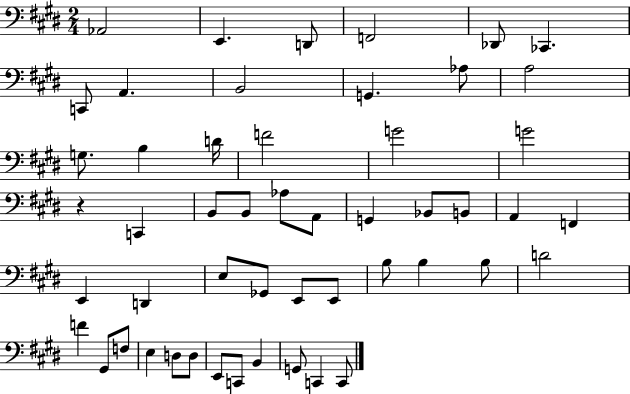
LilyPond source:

{
  \clef bass
  \numericTimeSignature
  \time 2/4
  \key e \major
  aes,2 | e,4. d,8 | f,2 | des,8 ces,4. | \break c,8 a,4. | b,2 | g,4. aes8 | a2 | \break g8. b4 d'16 | f'2 | g'2 | g'2 | \break r4 c,4 | b,8 b,8 aes8 a,8 | g,4 bes,8 b,8 | a,4 f,4 | \break e,4 d,4 | e8 ges,8 e,8 e,8 | b8 b4 b8 | d'2 | \break f'4 gis,8 f8 | e4 d8 d8 | e,8 c,8 b,4 | g,8 c,4 c,8 | \break \bar "|."
}